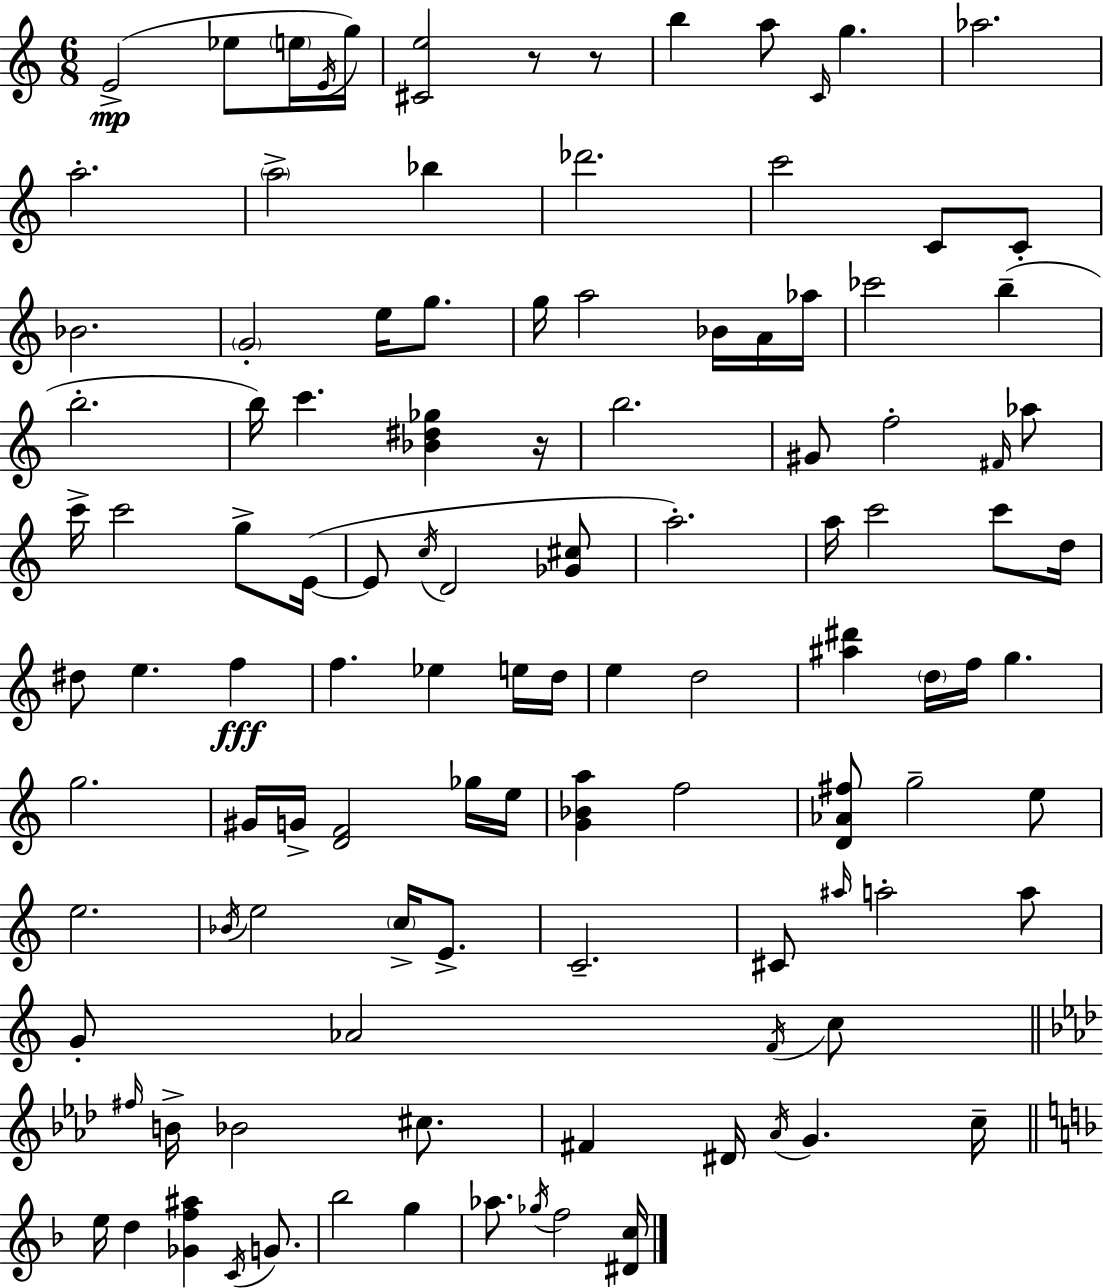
{
  \clef treble
  \numericTimeSignature
  \time 6/8
  \key c \major
  e'2->(\mp ees''8 \parenthesize e''16 \acciaccatura { e'16 }) g''16 | <cis' e''>2 r8 r8 | b''4 a''8 \grace { c'16 } g''4. | aes''2. | \break a''2.-. | \parenthesize a''2-> bes''4 | des'''2. | c'''2 c'8 c'8-. | \break bes'2. | \parenthesize g'2-. e''16 g''8. | g''16 a''2 bes'16 a'16 aes''16 | ces'''2 b''4--( | \break b''2.-. | b''16) c'''4. <bes' dis'' ges''>4 r16 | b''2. | gis'8 f''2-. \grace { fis'16 } aes''8 | \break c'''16-> c'''2 g''8-> e'16~( | e'8 \acciaccatura { c''16 } d'2 <ges' cis''>8 | a''2.-.) | a''16 c'''2 c'''8 d''16 | \break dis''8 e''4. f''4\fff | f''4. ees''4 e''16 d''16 | e''4 d''2 | <ais'' dis'''>4 \parenthesize d''16 f''16 g''4. | \break g''2. | gis'16 g'16-> <d' f'>2 ges''16 e''16 | <g' bes' a''>4 f''2 | <d' aes' fis''>8 g''2-- e''8 | \break e''2. | \acciaccatura { bes'16 } e''2 \parenthesize c''16-> e'8.-> | c'2.-- | cis'8 \grace { ais''16 } a''2-. a''8 | \break g'8-. aes'2 \acciaccatura { f'16 } c''8 | \bar "||" \break \key aes \major \grace { fis''16 } b'16-> bes'2 cis''8. | fis'4 dis'16 \acciaccatura { aes'16 } g'4. c''16-- | \bar "||" \break \key f \major e''16 d''4 <ges' f'' ais''>4 \acciaccatura { c'16 } g'8. | bes''2 g''4 | aes''8. \acciaccatura { ges''16 } f''2 <dis' c''>16 | \bar "|."
}